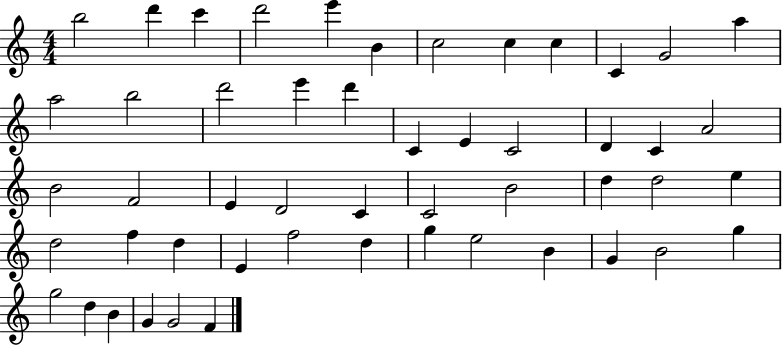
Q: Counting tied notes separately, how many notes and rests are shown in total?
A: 51